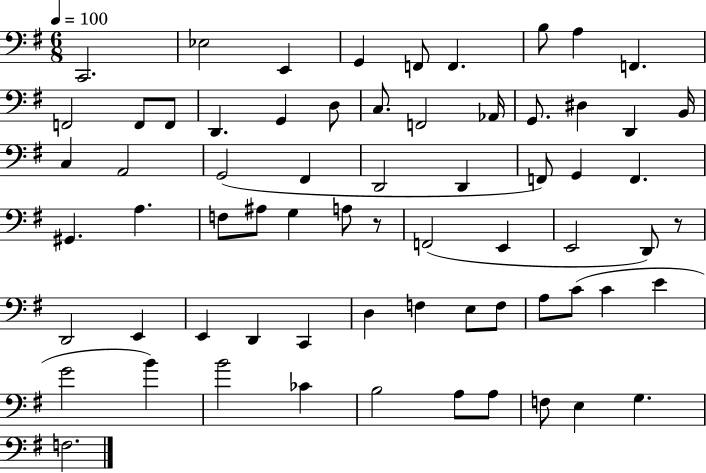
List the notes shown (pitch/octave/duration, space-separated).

C2/h. Eb3/h E2/q G2/q F2/e F2/q. B3/e A3/q F2/q. F2/h F2/e F2/e D2/q. G2/q D3/e C3/e. F2/h Ab2/s G2/e. D#3/q D2/q B2/s C3/q A2/h G2/h F#2/q D2/h D2/q F2/e G2/q F2/q. G#2/q. A3/q. F3/e A#3/e G3/q A3/e R/e F2/h E2/q E2/h D2/e R/e D2/h E2/q E2/q D2/q C2/q D3/q F3/q E3/e F3/e A3/e C4/e C4/q E4/q G4/h B4/q B4/h Cb4/q B3/h A3/e A3/e F3/e E3/q G3/q. F3/h.